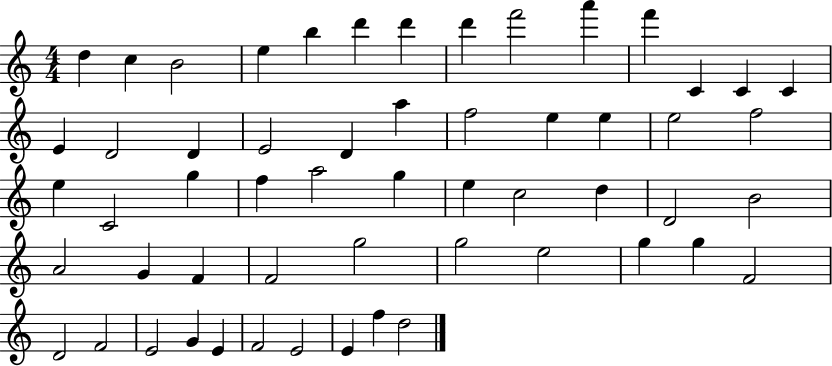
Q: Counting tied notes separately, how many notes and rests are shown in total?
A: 56